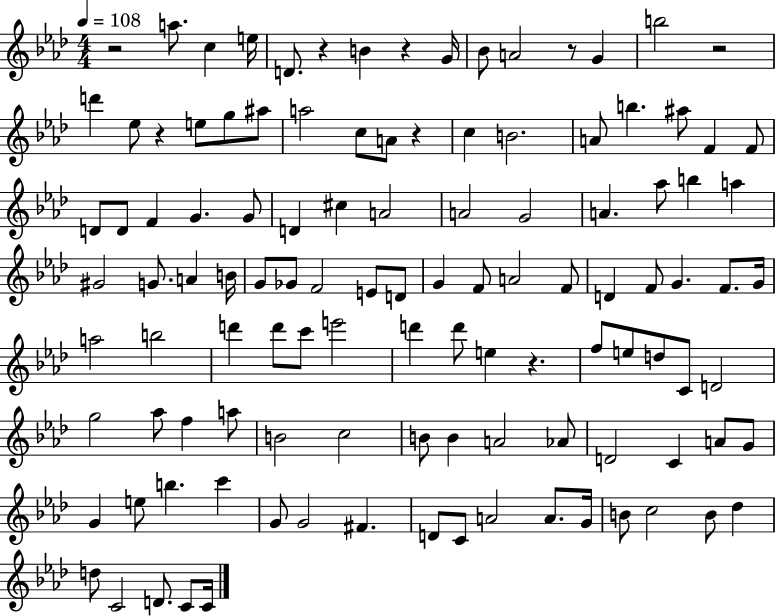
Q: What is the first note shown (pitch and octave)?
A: A5